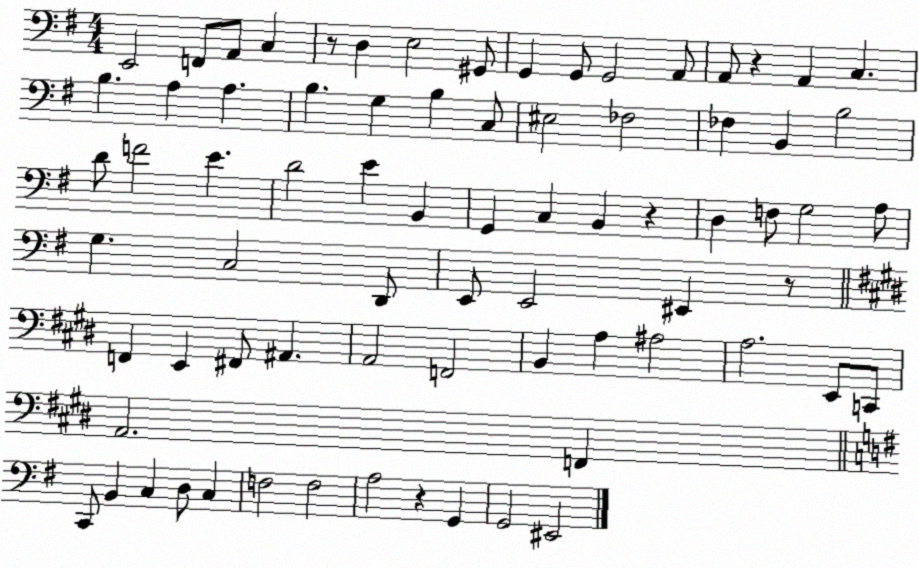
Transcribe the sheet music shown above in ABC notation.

X:1
T:
M:4/4
L:1/8
K:G clef=bass
E,,4 =F,, A,, C,2 | z D,2 E,4 ^G,, | G,,2 G,, G,,4 A,, | A,, z2 A,,2 C,3 |
B,3 A,2 A,3 | B,3 G,2 B,2 C, | ^E,4 _F,4 | _F,2 B,,2 B,4 |
D =F4 E3 | D4 E2 B,,2 | G,,2 C,2 B,,2 z2 | D,2 =F, G,4 A, |
G,3 C,4 D,, | E,, E,,4 ^E,,2 z ||
K:E clef=bass
=F,,2 E,,2 ^F,, ^A,,3 | A,,4 =F,,4 | B,,2 A,2 ^A,4 | A,6 E,, =C,, |
A,,6 =F,,2 ||
K:G clef=bass
C,, B,,2 C,2 D, C,2 | =F,4 =F,4 | A,4 z2 G,,2 | G,,4 ^E,,4 |]